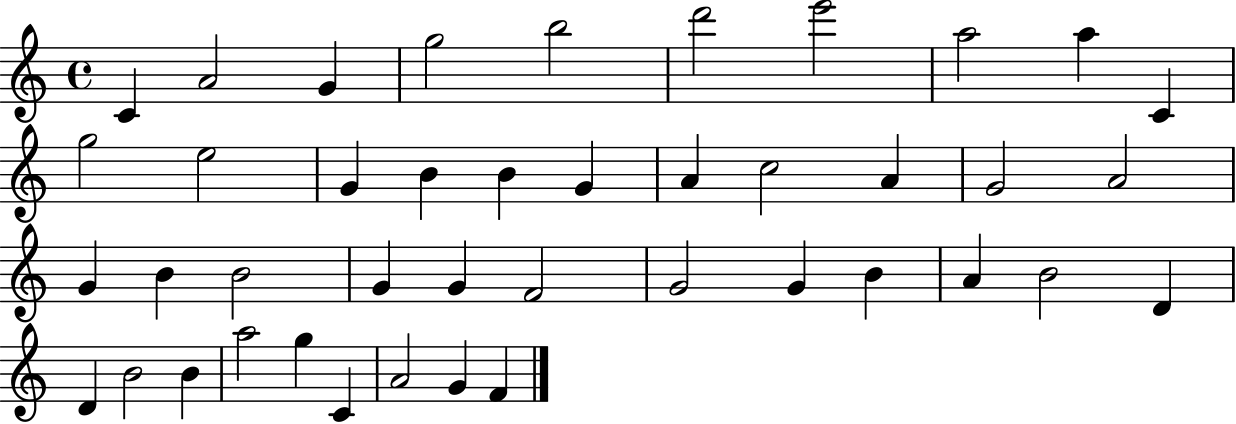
C4/q A4/h G4/q G5/h B5/h D6/h E6/h A5/h A5/q C4/q G5/h E5/h G4/q B4/q B4/q G4/q A4/q C5/h A4/q G4/h A4/h G4/q B4/q B4/h G4/q G4/q F4/h G4/h G4/q B4/q A4/q B4/h D4/q D4/q B4/h B4/q A5/h G5/q C4/q A4/h G4/q F4/q